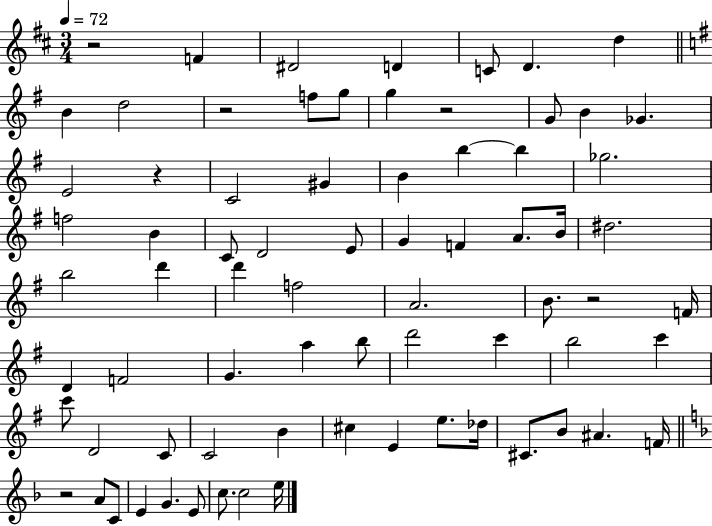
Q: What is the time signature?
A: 3/4